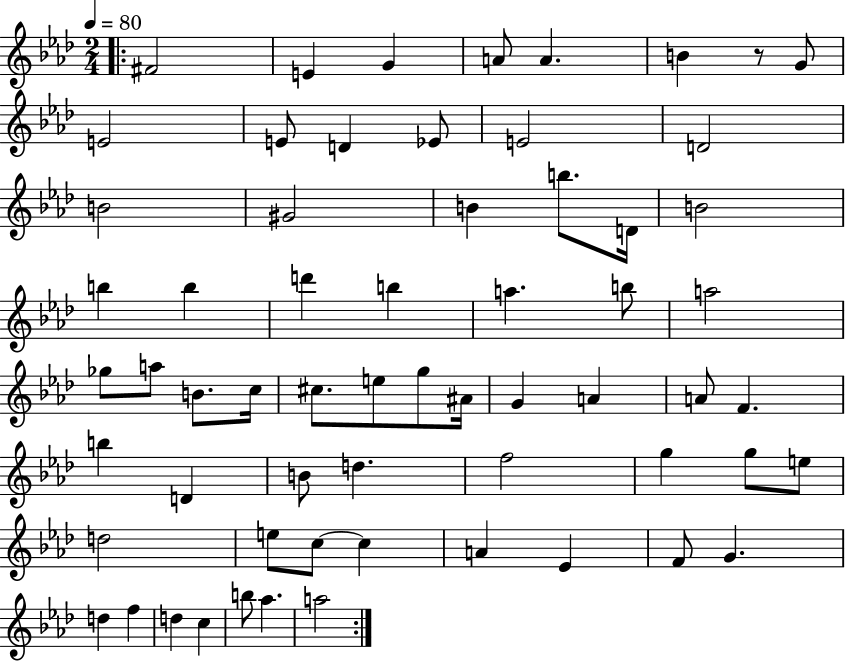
X:1
T:
M:2/4
L:1/8
Q:1/4=80
K:Ab
|: ^F4 | =E2 G2 | =A =A3 | =B2 z G |
=E4 | =E =D2 _E | =E4 | =D4 |
=B4 | ^G4 | =B2 =b3/2 =D/2 | =B4 |
=b2 =b2 | =d'2 =b2 | =a3 =b | =a4 |
_g =a =B3/2 c/2 | ^c3/2 =e g ^A/2 | G2 =A2 | =A F3 |
=b2 =D2 | =B =d3 | f4 | g2 g =e |
=d4 | =e c- c2 | =A2 E2 | F G3 |
=d2 f2 | =d2 c2 | =b a3 | =a4 :|